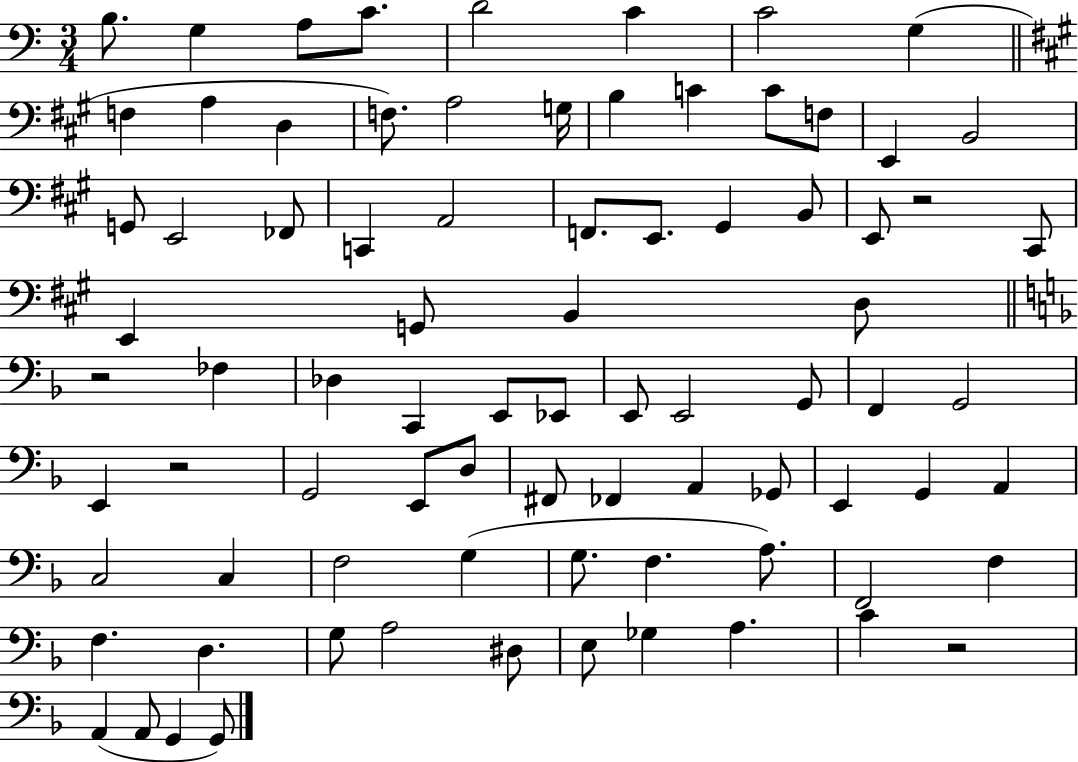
{
  \clef bass
  \numericTimeSignature
  \time 3/4
  \key c \major
  b8. g4 a8 c'8. | d'2 c'4 | c'2 g4( | \bar "||" \break \key a \major f4 a4 d4 | f8.) a2 g16 | b4 c'4 c'8 f8 | e,4 b,2 | \break g,8 e,2 fes,8 | c,4 a,2 | f,8. e,8. gis,4 b,8 | e,8 r2 cis,8 | \break e,4 g,8 b,4 d8 | \bar "||" \break \key d \minor r2 fes4 | des4 c,4 e,8 ees,8 | e,8 e,2 g,8 | f,4 g,2 | \break e,4 r2 | g,2 e,8 d8 | fis,8 fes,4 a,4 ges,8 | e,4 g,4 a,4 | \break c2 c4 | f2 g4( | g8. f4. a8.) | f,2 f4 | \break f4. d4. | g8 a2 dis8 | e8 ges4 a4. | c'4 r2 | \break a,4( a,8 g,4 g,8) | \bar "|."
}